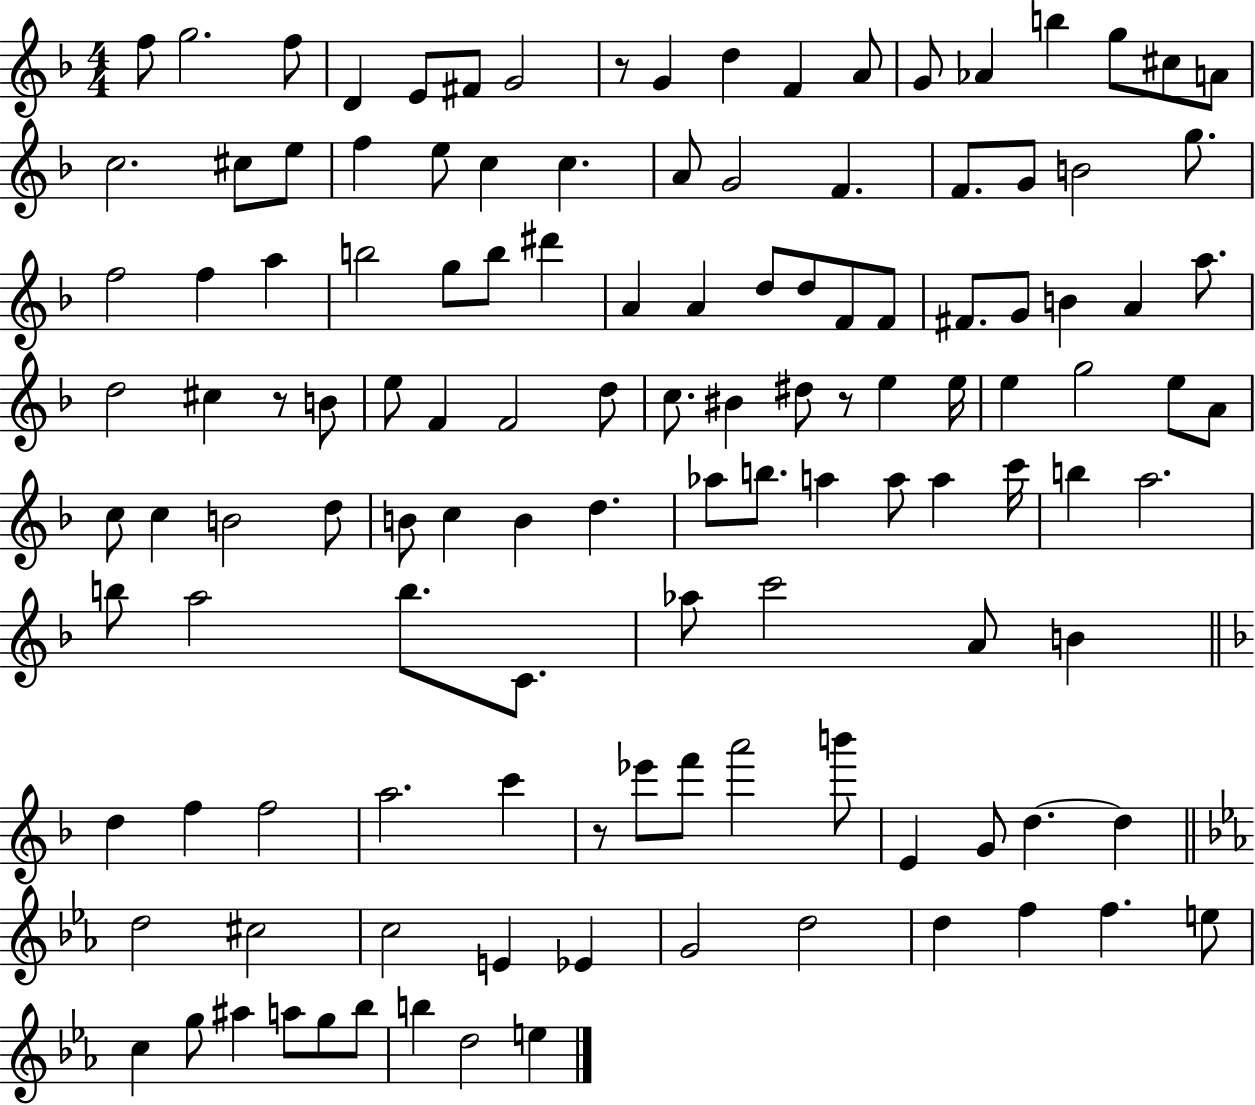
{
  \clef treble
  \numericTimeSignature
  \time 4/4
  \key f \major
  f''8 g''2. f''8 | d'4 e'8 fis'8 g'2 | r8 g'4 d''4 f'4 a'8 | g'8 aes'4 b''4 g''8 cis''8 a'8 | \break c''2. cis''8 e''8 | f''4 e''8 c''4 c''4. | a'8 g'2 f'4. | f'8. g'8 b'2 g''8. | \break f''2 f''4 a''4 | b''2 g''8 b''8 dis'''4 | a'4 a'4 d''8 d''8 f'8 f'8 | fis'8. g'8 b'4 a'4 a''8. | \break d''2 cis''4 r8 b'8 | e''8 f'4 f'2 d''8 | c''8. bis'4 dis''8 r8 e''4 e''16 | e''4 g''2 e''8 a'8 | \break c''8 c''4 b'2 d''8 | b'8 c''4 b'4 d''4. | aes''8 b''8. a''4 a''8 a''4 c'''16 | b''4 a''2. | \break b''8 a''2 b''8. c'8. | aes''8 c'''2 a'8 b'4 | \bar "||" \break \key d \minor d''4 f''4 f''2 | a''2. c'''4 | r8 ees'''8 f'''8 a'''2 b'''8 | e'4 g'8 d''4.~ d''4 | \break \bar "||" \break \key ees \major d''2 cis''2 | c''2 e'4 ees'4 | g'2 d''2 | d''4 f''4 f''4. e''8 | \break c''4 g''8 ais''4 a''8 g''8 bes''8 | b''4 d''2 e''4 | \bar "|."
}